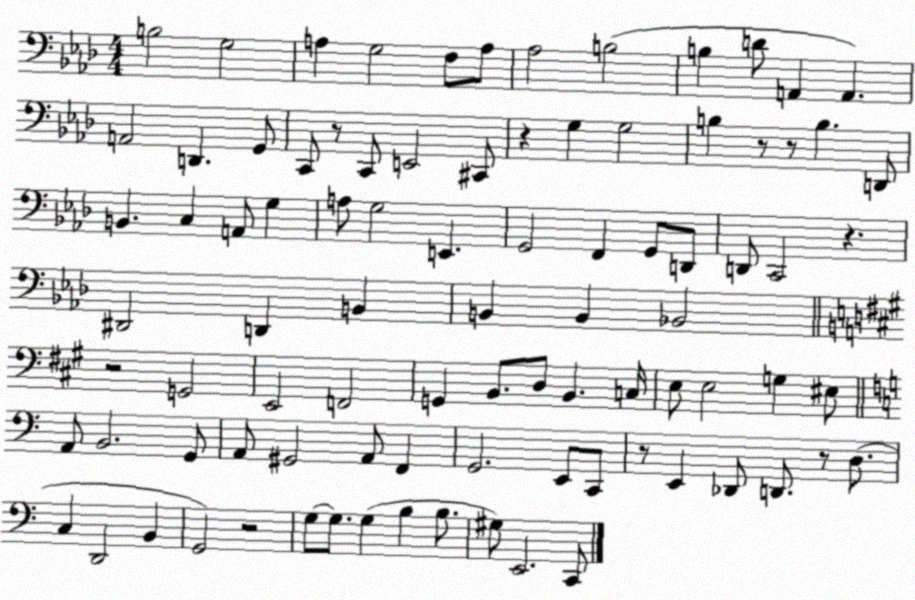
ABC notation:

X:1
T:
M:4/4
L:1/8
K:Ab clef=bass
=B,4 G,4 | =A,2 G,4 F, =A, | A,4 (=B,4 | =B,2 =D =A,,2 =A,,3) |
=A,,4 =D,,3 G,, | C,, z C,, =E,,4 ^C,, | z2 G,2 G,4 | =B,2 z z =B,3 =D,, |
=B,,3 C,2 =A,, G,2 | =A, G,4 =E,,3 | G,,4 F,,2 G,, =D,, | =D,, C,,4 z3 |
^D,,4 =D,,2 =B,,2 | =B,,2 =B,,2 _B,,4 ||
K:A clef=bass
z4 =G,,4 | E,,4 =F,,4 | =G,,2 B,,3/2 D, B,,3 =C,/2 | E, E,4 =G,2 ^E, ||
K:C clef=bass
A,, B,,6 G,, | A,, ^G,,4 A,, F,,2 | G,,6 E,, C,, | z E,,2 _D,, =D,,3/2 z (=D,3/2 |
C,2 D,,4 B,,2 | G,,4) z4 | G,- G,3/2 (G,2 B,2 B,3/2 | ^G,) E,,6 C,, |]